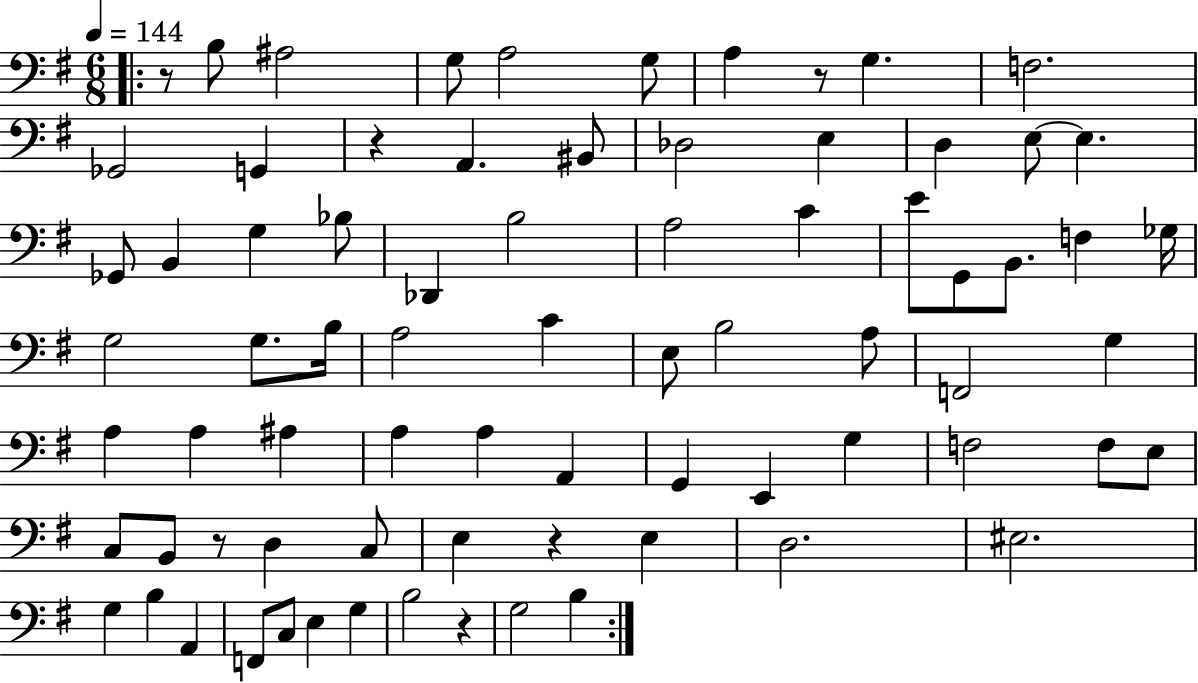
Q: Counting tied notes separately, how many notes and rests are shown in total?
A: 76